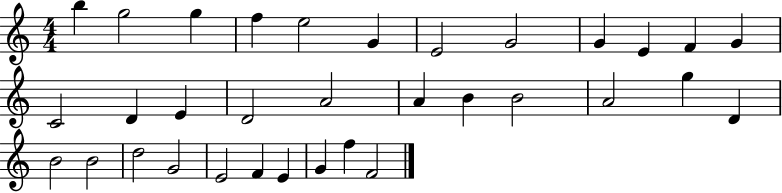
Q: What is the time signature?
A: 4/4